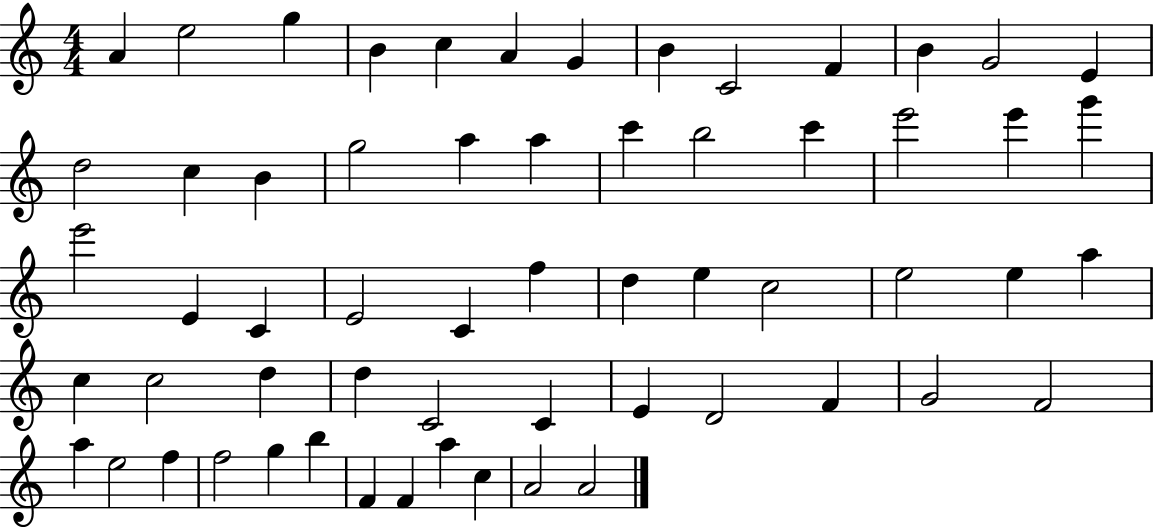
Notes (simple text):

A4/q E5/h G5/q B4/q C5/q A4/q G4/q B4/q C4/h F4/q B4/q G4/h E4/q D5/h C5/q B4/q G5/h A5/q A5/q C6/q B5/h C6/q E6/h E6/q G6/q E6/h E4/q C4/q E4/h C4/q F5/q D5/q E5/q C5/h E5/h E5/q A5/q C5/q C5/h D5/q D5/q C4/h C4/q E4/q D4/h F4/q G4/h F4/h A5/q E5/h F5/q F5/h G5/q B5/q F4/q F4/q A5/q C5/q A4/h A4/h